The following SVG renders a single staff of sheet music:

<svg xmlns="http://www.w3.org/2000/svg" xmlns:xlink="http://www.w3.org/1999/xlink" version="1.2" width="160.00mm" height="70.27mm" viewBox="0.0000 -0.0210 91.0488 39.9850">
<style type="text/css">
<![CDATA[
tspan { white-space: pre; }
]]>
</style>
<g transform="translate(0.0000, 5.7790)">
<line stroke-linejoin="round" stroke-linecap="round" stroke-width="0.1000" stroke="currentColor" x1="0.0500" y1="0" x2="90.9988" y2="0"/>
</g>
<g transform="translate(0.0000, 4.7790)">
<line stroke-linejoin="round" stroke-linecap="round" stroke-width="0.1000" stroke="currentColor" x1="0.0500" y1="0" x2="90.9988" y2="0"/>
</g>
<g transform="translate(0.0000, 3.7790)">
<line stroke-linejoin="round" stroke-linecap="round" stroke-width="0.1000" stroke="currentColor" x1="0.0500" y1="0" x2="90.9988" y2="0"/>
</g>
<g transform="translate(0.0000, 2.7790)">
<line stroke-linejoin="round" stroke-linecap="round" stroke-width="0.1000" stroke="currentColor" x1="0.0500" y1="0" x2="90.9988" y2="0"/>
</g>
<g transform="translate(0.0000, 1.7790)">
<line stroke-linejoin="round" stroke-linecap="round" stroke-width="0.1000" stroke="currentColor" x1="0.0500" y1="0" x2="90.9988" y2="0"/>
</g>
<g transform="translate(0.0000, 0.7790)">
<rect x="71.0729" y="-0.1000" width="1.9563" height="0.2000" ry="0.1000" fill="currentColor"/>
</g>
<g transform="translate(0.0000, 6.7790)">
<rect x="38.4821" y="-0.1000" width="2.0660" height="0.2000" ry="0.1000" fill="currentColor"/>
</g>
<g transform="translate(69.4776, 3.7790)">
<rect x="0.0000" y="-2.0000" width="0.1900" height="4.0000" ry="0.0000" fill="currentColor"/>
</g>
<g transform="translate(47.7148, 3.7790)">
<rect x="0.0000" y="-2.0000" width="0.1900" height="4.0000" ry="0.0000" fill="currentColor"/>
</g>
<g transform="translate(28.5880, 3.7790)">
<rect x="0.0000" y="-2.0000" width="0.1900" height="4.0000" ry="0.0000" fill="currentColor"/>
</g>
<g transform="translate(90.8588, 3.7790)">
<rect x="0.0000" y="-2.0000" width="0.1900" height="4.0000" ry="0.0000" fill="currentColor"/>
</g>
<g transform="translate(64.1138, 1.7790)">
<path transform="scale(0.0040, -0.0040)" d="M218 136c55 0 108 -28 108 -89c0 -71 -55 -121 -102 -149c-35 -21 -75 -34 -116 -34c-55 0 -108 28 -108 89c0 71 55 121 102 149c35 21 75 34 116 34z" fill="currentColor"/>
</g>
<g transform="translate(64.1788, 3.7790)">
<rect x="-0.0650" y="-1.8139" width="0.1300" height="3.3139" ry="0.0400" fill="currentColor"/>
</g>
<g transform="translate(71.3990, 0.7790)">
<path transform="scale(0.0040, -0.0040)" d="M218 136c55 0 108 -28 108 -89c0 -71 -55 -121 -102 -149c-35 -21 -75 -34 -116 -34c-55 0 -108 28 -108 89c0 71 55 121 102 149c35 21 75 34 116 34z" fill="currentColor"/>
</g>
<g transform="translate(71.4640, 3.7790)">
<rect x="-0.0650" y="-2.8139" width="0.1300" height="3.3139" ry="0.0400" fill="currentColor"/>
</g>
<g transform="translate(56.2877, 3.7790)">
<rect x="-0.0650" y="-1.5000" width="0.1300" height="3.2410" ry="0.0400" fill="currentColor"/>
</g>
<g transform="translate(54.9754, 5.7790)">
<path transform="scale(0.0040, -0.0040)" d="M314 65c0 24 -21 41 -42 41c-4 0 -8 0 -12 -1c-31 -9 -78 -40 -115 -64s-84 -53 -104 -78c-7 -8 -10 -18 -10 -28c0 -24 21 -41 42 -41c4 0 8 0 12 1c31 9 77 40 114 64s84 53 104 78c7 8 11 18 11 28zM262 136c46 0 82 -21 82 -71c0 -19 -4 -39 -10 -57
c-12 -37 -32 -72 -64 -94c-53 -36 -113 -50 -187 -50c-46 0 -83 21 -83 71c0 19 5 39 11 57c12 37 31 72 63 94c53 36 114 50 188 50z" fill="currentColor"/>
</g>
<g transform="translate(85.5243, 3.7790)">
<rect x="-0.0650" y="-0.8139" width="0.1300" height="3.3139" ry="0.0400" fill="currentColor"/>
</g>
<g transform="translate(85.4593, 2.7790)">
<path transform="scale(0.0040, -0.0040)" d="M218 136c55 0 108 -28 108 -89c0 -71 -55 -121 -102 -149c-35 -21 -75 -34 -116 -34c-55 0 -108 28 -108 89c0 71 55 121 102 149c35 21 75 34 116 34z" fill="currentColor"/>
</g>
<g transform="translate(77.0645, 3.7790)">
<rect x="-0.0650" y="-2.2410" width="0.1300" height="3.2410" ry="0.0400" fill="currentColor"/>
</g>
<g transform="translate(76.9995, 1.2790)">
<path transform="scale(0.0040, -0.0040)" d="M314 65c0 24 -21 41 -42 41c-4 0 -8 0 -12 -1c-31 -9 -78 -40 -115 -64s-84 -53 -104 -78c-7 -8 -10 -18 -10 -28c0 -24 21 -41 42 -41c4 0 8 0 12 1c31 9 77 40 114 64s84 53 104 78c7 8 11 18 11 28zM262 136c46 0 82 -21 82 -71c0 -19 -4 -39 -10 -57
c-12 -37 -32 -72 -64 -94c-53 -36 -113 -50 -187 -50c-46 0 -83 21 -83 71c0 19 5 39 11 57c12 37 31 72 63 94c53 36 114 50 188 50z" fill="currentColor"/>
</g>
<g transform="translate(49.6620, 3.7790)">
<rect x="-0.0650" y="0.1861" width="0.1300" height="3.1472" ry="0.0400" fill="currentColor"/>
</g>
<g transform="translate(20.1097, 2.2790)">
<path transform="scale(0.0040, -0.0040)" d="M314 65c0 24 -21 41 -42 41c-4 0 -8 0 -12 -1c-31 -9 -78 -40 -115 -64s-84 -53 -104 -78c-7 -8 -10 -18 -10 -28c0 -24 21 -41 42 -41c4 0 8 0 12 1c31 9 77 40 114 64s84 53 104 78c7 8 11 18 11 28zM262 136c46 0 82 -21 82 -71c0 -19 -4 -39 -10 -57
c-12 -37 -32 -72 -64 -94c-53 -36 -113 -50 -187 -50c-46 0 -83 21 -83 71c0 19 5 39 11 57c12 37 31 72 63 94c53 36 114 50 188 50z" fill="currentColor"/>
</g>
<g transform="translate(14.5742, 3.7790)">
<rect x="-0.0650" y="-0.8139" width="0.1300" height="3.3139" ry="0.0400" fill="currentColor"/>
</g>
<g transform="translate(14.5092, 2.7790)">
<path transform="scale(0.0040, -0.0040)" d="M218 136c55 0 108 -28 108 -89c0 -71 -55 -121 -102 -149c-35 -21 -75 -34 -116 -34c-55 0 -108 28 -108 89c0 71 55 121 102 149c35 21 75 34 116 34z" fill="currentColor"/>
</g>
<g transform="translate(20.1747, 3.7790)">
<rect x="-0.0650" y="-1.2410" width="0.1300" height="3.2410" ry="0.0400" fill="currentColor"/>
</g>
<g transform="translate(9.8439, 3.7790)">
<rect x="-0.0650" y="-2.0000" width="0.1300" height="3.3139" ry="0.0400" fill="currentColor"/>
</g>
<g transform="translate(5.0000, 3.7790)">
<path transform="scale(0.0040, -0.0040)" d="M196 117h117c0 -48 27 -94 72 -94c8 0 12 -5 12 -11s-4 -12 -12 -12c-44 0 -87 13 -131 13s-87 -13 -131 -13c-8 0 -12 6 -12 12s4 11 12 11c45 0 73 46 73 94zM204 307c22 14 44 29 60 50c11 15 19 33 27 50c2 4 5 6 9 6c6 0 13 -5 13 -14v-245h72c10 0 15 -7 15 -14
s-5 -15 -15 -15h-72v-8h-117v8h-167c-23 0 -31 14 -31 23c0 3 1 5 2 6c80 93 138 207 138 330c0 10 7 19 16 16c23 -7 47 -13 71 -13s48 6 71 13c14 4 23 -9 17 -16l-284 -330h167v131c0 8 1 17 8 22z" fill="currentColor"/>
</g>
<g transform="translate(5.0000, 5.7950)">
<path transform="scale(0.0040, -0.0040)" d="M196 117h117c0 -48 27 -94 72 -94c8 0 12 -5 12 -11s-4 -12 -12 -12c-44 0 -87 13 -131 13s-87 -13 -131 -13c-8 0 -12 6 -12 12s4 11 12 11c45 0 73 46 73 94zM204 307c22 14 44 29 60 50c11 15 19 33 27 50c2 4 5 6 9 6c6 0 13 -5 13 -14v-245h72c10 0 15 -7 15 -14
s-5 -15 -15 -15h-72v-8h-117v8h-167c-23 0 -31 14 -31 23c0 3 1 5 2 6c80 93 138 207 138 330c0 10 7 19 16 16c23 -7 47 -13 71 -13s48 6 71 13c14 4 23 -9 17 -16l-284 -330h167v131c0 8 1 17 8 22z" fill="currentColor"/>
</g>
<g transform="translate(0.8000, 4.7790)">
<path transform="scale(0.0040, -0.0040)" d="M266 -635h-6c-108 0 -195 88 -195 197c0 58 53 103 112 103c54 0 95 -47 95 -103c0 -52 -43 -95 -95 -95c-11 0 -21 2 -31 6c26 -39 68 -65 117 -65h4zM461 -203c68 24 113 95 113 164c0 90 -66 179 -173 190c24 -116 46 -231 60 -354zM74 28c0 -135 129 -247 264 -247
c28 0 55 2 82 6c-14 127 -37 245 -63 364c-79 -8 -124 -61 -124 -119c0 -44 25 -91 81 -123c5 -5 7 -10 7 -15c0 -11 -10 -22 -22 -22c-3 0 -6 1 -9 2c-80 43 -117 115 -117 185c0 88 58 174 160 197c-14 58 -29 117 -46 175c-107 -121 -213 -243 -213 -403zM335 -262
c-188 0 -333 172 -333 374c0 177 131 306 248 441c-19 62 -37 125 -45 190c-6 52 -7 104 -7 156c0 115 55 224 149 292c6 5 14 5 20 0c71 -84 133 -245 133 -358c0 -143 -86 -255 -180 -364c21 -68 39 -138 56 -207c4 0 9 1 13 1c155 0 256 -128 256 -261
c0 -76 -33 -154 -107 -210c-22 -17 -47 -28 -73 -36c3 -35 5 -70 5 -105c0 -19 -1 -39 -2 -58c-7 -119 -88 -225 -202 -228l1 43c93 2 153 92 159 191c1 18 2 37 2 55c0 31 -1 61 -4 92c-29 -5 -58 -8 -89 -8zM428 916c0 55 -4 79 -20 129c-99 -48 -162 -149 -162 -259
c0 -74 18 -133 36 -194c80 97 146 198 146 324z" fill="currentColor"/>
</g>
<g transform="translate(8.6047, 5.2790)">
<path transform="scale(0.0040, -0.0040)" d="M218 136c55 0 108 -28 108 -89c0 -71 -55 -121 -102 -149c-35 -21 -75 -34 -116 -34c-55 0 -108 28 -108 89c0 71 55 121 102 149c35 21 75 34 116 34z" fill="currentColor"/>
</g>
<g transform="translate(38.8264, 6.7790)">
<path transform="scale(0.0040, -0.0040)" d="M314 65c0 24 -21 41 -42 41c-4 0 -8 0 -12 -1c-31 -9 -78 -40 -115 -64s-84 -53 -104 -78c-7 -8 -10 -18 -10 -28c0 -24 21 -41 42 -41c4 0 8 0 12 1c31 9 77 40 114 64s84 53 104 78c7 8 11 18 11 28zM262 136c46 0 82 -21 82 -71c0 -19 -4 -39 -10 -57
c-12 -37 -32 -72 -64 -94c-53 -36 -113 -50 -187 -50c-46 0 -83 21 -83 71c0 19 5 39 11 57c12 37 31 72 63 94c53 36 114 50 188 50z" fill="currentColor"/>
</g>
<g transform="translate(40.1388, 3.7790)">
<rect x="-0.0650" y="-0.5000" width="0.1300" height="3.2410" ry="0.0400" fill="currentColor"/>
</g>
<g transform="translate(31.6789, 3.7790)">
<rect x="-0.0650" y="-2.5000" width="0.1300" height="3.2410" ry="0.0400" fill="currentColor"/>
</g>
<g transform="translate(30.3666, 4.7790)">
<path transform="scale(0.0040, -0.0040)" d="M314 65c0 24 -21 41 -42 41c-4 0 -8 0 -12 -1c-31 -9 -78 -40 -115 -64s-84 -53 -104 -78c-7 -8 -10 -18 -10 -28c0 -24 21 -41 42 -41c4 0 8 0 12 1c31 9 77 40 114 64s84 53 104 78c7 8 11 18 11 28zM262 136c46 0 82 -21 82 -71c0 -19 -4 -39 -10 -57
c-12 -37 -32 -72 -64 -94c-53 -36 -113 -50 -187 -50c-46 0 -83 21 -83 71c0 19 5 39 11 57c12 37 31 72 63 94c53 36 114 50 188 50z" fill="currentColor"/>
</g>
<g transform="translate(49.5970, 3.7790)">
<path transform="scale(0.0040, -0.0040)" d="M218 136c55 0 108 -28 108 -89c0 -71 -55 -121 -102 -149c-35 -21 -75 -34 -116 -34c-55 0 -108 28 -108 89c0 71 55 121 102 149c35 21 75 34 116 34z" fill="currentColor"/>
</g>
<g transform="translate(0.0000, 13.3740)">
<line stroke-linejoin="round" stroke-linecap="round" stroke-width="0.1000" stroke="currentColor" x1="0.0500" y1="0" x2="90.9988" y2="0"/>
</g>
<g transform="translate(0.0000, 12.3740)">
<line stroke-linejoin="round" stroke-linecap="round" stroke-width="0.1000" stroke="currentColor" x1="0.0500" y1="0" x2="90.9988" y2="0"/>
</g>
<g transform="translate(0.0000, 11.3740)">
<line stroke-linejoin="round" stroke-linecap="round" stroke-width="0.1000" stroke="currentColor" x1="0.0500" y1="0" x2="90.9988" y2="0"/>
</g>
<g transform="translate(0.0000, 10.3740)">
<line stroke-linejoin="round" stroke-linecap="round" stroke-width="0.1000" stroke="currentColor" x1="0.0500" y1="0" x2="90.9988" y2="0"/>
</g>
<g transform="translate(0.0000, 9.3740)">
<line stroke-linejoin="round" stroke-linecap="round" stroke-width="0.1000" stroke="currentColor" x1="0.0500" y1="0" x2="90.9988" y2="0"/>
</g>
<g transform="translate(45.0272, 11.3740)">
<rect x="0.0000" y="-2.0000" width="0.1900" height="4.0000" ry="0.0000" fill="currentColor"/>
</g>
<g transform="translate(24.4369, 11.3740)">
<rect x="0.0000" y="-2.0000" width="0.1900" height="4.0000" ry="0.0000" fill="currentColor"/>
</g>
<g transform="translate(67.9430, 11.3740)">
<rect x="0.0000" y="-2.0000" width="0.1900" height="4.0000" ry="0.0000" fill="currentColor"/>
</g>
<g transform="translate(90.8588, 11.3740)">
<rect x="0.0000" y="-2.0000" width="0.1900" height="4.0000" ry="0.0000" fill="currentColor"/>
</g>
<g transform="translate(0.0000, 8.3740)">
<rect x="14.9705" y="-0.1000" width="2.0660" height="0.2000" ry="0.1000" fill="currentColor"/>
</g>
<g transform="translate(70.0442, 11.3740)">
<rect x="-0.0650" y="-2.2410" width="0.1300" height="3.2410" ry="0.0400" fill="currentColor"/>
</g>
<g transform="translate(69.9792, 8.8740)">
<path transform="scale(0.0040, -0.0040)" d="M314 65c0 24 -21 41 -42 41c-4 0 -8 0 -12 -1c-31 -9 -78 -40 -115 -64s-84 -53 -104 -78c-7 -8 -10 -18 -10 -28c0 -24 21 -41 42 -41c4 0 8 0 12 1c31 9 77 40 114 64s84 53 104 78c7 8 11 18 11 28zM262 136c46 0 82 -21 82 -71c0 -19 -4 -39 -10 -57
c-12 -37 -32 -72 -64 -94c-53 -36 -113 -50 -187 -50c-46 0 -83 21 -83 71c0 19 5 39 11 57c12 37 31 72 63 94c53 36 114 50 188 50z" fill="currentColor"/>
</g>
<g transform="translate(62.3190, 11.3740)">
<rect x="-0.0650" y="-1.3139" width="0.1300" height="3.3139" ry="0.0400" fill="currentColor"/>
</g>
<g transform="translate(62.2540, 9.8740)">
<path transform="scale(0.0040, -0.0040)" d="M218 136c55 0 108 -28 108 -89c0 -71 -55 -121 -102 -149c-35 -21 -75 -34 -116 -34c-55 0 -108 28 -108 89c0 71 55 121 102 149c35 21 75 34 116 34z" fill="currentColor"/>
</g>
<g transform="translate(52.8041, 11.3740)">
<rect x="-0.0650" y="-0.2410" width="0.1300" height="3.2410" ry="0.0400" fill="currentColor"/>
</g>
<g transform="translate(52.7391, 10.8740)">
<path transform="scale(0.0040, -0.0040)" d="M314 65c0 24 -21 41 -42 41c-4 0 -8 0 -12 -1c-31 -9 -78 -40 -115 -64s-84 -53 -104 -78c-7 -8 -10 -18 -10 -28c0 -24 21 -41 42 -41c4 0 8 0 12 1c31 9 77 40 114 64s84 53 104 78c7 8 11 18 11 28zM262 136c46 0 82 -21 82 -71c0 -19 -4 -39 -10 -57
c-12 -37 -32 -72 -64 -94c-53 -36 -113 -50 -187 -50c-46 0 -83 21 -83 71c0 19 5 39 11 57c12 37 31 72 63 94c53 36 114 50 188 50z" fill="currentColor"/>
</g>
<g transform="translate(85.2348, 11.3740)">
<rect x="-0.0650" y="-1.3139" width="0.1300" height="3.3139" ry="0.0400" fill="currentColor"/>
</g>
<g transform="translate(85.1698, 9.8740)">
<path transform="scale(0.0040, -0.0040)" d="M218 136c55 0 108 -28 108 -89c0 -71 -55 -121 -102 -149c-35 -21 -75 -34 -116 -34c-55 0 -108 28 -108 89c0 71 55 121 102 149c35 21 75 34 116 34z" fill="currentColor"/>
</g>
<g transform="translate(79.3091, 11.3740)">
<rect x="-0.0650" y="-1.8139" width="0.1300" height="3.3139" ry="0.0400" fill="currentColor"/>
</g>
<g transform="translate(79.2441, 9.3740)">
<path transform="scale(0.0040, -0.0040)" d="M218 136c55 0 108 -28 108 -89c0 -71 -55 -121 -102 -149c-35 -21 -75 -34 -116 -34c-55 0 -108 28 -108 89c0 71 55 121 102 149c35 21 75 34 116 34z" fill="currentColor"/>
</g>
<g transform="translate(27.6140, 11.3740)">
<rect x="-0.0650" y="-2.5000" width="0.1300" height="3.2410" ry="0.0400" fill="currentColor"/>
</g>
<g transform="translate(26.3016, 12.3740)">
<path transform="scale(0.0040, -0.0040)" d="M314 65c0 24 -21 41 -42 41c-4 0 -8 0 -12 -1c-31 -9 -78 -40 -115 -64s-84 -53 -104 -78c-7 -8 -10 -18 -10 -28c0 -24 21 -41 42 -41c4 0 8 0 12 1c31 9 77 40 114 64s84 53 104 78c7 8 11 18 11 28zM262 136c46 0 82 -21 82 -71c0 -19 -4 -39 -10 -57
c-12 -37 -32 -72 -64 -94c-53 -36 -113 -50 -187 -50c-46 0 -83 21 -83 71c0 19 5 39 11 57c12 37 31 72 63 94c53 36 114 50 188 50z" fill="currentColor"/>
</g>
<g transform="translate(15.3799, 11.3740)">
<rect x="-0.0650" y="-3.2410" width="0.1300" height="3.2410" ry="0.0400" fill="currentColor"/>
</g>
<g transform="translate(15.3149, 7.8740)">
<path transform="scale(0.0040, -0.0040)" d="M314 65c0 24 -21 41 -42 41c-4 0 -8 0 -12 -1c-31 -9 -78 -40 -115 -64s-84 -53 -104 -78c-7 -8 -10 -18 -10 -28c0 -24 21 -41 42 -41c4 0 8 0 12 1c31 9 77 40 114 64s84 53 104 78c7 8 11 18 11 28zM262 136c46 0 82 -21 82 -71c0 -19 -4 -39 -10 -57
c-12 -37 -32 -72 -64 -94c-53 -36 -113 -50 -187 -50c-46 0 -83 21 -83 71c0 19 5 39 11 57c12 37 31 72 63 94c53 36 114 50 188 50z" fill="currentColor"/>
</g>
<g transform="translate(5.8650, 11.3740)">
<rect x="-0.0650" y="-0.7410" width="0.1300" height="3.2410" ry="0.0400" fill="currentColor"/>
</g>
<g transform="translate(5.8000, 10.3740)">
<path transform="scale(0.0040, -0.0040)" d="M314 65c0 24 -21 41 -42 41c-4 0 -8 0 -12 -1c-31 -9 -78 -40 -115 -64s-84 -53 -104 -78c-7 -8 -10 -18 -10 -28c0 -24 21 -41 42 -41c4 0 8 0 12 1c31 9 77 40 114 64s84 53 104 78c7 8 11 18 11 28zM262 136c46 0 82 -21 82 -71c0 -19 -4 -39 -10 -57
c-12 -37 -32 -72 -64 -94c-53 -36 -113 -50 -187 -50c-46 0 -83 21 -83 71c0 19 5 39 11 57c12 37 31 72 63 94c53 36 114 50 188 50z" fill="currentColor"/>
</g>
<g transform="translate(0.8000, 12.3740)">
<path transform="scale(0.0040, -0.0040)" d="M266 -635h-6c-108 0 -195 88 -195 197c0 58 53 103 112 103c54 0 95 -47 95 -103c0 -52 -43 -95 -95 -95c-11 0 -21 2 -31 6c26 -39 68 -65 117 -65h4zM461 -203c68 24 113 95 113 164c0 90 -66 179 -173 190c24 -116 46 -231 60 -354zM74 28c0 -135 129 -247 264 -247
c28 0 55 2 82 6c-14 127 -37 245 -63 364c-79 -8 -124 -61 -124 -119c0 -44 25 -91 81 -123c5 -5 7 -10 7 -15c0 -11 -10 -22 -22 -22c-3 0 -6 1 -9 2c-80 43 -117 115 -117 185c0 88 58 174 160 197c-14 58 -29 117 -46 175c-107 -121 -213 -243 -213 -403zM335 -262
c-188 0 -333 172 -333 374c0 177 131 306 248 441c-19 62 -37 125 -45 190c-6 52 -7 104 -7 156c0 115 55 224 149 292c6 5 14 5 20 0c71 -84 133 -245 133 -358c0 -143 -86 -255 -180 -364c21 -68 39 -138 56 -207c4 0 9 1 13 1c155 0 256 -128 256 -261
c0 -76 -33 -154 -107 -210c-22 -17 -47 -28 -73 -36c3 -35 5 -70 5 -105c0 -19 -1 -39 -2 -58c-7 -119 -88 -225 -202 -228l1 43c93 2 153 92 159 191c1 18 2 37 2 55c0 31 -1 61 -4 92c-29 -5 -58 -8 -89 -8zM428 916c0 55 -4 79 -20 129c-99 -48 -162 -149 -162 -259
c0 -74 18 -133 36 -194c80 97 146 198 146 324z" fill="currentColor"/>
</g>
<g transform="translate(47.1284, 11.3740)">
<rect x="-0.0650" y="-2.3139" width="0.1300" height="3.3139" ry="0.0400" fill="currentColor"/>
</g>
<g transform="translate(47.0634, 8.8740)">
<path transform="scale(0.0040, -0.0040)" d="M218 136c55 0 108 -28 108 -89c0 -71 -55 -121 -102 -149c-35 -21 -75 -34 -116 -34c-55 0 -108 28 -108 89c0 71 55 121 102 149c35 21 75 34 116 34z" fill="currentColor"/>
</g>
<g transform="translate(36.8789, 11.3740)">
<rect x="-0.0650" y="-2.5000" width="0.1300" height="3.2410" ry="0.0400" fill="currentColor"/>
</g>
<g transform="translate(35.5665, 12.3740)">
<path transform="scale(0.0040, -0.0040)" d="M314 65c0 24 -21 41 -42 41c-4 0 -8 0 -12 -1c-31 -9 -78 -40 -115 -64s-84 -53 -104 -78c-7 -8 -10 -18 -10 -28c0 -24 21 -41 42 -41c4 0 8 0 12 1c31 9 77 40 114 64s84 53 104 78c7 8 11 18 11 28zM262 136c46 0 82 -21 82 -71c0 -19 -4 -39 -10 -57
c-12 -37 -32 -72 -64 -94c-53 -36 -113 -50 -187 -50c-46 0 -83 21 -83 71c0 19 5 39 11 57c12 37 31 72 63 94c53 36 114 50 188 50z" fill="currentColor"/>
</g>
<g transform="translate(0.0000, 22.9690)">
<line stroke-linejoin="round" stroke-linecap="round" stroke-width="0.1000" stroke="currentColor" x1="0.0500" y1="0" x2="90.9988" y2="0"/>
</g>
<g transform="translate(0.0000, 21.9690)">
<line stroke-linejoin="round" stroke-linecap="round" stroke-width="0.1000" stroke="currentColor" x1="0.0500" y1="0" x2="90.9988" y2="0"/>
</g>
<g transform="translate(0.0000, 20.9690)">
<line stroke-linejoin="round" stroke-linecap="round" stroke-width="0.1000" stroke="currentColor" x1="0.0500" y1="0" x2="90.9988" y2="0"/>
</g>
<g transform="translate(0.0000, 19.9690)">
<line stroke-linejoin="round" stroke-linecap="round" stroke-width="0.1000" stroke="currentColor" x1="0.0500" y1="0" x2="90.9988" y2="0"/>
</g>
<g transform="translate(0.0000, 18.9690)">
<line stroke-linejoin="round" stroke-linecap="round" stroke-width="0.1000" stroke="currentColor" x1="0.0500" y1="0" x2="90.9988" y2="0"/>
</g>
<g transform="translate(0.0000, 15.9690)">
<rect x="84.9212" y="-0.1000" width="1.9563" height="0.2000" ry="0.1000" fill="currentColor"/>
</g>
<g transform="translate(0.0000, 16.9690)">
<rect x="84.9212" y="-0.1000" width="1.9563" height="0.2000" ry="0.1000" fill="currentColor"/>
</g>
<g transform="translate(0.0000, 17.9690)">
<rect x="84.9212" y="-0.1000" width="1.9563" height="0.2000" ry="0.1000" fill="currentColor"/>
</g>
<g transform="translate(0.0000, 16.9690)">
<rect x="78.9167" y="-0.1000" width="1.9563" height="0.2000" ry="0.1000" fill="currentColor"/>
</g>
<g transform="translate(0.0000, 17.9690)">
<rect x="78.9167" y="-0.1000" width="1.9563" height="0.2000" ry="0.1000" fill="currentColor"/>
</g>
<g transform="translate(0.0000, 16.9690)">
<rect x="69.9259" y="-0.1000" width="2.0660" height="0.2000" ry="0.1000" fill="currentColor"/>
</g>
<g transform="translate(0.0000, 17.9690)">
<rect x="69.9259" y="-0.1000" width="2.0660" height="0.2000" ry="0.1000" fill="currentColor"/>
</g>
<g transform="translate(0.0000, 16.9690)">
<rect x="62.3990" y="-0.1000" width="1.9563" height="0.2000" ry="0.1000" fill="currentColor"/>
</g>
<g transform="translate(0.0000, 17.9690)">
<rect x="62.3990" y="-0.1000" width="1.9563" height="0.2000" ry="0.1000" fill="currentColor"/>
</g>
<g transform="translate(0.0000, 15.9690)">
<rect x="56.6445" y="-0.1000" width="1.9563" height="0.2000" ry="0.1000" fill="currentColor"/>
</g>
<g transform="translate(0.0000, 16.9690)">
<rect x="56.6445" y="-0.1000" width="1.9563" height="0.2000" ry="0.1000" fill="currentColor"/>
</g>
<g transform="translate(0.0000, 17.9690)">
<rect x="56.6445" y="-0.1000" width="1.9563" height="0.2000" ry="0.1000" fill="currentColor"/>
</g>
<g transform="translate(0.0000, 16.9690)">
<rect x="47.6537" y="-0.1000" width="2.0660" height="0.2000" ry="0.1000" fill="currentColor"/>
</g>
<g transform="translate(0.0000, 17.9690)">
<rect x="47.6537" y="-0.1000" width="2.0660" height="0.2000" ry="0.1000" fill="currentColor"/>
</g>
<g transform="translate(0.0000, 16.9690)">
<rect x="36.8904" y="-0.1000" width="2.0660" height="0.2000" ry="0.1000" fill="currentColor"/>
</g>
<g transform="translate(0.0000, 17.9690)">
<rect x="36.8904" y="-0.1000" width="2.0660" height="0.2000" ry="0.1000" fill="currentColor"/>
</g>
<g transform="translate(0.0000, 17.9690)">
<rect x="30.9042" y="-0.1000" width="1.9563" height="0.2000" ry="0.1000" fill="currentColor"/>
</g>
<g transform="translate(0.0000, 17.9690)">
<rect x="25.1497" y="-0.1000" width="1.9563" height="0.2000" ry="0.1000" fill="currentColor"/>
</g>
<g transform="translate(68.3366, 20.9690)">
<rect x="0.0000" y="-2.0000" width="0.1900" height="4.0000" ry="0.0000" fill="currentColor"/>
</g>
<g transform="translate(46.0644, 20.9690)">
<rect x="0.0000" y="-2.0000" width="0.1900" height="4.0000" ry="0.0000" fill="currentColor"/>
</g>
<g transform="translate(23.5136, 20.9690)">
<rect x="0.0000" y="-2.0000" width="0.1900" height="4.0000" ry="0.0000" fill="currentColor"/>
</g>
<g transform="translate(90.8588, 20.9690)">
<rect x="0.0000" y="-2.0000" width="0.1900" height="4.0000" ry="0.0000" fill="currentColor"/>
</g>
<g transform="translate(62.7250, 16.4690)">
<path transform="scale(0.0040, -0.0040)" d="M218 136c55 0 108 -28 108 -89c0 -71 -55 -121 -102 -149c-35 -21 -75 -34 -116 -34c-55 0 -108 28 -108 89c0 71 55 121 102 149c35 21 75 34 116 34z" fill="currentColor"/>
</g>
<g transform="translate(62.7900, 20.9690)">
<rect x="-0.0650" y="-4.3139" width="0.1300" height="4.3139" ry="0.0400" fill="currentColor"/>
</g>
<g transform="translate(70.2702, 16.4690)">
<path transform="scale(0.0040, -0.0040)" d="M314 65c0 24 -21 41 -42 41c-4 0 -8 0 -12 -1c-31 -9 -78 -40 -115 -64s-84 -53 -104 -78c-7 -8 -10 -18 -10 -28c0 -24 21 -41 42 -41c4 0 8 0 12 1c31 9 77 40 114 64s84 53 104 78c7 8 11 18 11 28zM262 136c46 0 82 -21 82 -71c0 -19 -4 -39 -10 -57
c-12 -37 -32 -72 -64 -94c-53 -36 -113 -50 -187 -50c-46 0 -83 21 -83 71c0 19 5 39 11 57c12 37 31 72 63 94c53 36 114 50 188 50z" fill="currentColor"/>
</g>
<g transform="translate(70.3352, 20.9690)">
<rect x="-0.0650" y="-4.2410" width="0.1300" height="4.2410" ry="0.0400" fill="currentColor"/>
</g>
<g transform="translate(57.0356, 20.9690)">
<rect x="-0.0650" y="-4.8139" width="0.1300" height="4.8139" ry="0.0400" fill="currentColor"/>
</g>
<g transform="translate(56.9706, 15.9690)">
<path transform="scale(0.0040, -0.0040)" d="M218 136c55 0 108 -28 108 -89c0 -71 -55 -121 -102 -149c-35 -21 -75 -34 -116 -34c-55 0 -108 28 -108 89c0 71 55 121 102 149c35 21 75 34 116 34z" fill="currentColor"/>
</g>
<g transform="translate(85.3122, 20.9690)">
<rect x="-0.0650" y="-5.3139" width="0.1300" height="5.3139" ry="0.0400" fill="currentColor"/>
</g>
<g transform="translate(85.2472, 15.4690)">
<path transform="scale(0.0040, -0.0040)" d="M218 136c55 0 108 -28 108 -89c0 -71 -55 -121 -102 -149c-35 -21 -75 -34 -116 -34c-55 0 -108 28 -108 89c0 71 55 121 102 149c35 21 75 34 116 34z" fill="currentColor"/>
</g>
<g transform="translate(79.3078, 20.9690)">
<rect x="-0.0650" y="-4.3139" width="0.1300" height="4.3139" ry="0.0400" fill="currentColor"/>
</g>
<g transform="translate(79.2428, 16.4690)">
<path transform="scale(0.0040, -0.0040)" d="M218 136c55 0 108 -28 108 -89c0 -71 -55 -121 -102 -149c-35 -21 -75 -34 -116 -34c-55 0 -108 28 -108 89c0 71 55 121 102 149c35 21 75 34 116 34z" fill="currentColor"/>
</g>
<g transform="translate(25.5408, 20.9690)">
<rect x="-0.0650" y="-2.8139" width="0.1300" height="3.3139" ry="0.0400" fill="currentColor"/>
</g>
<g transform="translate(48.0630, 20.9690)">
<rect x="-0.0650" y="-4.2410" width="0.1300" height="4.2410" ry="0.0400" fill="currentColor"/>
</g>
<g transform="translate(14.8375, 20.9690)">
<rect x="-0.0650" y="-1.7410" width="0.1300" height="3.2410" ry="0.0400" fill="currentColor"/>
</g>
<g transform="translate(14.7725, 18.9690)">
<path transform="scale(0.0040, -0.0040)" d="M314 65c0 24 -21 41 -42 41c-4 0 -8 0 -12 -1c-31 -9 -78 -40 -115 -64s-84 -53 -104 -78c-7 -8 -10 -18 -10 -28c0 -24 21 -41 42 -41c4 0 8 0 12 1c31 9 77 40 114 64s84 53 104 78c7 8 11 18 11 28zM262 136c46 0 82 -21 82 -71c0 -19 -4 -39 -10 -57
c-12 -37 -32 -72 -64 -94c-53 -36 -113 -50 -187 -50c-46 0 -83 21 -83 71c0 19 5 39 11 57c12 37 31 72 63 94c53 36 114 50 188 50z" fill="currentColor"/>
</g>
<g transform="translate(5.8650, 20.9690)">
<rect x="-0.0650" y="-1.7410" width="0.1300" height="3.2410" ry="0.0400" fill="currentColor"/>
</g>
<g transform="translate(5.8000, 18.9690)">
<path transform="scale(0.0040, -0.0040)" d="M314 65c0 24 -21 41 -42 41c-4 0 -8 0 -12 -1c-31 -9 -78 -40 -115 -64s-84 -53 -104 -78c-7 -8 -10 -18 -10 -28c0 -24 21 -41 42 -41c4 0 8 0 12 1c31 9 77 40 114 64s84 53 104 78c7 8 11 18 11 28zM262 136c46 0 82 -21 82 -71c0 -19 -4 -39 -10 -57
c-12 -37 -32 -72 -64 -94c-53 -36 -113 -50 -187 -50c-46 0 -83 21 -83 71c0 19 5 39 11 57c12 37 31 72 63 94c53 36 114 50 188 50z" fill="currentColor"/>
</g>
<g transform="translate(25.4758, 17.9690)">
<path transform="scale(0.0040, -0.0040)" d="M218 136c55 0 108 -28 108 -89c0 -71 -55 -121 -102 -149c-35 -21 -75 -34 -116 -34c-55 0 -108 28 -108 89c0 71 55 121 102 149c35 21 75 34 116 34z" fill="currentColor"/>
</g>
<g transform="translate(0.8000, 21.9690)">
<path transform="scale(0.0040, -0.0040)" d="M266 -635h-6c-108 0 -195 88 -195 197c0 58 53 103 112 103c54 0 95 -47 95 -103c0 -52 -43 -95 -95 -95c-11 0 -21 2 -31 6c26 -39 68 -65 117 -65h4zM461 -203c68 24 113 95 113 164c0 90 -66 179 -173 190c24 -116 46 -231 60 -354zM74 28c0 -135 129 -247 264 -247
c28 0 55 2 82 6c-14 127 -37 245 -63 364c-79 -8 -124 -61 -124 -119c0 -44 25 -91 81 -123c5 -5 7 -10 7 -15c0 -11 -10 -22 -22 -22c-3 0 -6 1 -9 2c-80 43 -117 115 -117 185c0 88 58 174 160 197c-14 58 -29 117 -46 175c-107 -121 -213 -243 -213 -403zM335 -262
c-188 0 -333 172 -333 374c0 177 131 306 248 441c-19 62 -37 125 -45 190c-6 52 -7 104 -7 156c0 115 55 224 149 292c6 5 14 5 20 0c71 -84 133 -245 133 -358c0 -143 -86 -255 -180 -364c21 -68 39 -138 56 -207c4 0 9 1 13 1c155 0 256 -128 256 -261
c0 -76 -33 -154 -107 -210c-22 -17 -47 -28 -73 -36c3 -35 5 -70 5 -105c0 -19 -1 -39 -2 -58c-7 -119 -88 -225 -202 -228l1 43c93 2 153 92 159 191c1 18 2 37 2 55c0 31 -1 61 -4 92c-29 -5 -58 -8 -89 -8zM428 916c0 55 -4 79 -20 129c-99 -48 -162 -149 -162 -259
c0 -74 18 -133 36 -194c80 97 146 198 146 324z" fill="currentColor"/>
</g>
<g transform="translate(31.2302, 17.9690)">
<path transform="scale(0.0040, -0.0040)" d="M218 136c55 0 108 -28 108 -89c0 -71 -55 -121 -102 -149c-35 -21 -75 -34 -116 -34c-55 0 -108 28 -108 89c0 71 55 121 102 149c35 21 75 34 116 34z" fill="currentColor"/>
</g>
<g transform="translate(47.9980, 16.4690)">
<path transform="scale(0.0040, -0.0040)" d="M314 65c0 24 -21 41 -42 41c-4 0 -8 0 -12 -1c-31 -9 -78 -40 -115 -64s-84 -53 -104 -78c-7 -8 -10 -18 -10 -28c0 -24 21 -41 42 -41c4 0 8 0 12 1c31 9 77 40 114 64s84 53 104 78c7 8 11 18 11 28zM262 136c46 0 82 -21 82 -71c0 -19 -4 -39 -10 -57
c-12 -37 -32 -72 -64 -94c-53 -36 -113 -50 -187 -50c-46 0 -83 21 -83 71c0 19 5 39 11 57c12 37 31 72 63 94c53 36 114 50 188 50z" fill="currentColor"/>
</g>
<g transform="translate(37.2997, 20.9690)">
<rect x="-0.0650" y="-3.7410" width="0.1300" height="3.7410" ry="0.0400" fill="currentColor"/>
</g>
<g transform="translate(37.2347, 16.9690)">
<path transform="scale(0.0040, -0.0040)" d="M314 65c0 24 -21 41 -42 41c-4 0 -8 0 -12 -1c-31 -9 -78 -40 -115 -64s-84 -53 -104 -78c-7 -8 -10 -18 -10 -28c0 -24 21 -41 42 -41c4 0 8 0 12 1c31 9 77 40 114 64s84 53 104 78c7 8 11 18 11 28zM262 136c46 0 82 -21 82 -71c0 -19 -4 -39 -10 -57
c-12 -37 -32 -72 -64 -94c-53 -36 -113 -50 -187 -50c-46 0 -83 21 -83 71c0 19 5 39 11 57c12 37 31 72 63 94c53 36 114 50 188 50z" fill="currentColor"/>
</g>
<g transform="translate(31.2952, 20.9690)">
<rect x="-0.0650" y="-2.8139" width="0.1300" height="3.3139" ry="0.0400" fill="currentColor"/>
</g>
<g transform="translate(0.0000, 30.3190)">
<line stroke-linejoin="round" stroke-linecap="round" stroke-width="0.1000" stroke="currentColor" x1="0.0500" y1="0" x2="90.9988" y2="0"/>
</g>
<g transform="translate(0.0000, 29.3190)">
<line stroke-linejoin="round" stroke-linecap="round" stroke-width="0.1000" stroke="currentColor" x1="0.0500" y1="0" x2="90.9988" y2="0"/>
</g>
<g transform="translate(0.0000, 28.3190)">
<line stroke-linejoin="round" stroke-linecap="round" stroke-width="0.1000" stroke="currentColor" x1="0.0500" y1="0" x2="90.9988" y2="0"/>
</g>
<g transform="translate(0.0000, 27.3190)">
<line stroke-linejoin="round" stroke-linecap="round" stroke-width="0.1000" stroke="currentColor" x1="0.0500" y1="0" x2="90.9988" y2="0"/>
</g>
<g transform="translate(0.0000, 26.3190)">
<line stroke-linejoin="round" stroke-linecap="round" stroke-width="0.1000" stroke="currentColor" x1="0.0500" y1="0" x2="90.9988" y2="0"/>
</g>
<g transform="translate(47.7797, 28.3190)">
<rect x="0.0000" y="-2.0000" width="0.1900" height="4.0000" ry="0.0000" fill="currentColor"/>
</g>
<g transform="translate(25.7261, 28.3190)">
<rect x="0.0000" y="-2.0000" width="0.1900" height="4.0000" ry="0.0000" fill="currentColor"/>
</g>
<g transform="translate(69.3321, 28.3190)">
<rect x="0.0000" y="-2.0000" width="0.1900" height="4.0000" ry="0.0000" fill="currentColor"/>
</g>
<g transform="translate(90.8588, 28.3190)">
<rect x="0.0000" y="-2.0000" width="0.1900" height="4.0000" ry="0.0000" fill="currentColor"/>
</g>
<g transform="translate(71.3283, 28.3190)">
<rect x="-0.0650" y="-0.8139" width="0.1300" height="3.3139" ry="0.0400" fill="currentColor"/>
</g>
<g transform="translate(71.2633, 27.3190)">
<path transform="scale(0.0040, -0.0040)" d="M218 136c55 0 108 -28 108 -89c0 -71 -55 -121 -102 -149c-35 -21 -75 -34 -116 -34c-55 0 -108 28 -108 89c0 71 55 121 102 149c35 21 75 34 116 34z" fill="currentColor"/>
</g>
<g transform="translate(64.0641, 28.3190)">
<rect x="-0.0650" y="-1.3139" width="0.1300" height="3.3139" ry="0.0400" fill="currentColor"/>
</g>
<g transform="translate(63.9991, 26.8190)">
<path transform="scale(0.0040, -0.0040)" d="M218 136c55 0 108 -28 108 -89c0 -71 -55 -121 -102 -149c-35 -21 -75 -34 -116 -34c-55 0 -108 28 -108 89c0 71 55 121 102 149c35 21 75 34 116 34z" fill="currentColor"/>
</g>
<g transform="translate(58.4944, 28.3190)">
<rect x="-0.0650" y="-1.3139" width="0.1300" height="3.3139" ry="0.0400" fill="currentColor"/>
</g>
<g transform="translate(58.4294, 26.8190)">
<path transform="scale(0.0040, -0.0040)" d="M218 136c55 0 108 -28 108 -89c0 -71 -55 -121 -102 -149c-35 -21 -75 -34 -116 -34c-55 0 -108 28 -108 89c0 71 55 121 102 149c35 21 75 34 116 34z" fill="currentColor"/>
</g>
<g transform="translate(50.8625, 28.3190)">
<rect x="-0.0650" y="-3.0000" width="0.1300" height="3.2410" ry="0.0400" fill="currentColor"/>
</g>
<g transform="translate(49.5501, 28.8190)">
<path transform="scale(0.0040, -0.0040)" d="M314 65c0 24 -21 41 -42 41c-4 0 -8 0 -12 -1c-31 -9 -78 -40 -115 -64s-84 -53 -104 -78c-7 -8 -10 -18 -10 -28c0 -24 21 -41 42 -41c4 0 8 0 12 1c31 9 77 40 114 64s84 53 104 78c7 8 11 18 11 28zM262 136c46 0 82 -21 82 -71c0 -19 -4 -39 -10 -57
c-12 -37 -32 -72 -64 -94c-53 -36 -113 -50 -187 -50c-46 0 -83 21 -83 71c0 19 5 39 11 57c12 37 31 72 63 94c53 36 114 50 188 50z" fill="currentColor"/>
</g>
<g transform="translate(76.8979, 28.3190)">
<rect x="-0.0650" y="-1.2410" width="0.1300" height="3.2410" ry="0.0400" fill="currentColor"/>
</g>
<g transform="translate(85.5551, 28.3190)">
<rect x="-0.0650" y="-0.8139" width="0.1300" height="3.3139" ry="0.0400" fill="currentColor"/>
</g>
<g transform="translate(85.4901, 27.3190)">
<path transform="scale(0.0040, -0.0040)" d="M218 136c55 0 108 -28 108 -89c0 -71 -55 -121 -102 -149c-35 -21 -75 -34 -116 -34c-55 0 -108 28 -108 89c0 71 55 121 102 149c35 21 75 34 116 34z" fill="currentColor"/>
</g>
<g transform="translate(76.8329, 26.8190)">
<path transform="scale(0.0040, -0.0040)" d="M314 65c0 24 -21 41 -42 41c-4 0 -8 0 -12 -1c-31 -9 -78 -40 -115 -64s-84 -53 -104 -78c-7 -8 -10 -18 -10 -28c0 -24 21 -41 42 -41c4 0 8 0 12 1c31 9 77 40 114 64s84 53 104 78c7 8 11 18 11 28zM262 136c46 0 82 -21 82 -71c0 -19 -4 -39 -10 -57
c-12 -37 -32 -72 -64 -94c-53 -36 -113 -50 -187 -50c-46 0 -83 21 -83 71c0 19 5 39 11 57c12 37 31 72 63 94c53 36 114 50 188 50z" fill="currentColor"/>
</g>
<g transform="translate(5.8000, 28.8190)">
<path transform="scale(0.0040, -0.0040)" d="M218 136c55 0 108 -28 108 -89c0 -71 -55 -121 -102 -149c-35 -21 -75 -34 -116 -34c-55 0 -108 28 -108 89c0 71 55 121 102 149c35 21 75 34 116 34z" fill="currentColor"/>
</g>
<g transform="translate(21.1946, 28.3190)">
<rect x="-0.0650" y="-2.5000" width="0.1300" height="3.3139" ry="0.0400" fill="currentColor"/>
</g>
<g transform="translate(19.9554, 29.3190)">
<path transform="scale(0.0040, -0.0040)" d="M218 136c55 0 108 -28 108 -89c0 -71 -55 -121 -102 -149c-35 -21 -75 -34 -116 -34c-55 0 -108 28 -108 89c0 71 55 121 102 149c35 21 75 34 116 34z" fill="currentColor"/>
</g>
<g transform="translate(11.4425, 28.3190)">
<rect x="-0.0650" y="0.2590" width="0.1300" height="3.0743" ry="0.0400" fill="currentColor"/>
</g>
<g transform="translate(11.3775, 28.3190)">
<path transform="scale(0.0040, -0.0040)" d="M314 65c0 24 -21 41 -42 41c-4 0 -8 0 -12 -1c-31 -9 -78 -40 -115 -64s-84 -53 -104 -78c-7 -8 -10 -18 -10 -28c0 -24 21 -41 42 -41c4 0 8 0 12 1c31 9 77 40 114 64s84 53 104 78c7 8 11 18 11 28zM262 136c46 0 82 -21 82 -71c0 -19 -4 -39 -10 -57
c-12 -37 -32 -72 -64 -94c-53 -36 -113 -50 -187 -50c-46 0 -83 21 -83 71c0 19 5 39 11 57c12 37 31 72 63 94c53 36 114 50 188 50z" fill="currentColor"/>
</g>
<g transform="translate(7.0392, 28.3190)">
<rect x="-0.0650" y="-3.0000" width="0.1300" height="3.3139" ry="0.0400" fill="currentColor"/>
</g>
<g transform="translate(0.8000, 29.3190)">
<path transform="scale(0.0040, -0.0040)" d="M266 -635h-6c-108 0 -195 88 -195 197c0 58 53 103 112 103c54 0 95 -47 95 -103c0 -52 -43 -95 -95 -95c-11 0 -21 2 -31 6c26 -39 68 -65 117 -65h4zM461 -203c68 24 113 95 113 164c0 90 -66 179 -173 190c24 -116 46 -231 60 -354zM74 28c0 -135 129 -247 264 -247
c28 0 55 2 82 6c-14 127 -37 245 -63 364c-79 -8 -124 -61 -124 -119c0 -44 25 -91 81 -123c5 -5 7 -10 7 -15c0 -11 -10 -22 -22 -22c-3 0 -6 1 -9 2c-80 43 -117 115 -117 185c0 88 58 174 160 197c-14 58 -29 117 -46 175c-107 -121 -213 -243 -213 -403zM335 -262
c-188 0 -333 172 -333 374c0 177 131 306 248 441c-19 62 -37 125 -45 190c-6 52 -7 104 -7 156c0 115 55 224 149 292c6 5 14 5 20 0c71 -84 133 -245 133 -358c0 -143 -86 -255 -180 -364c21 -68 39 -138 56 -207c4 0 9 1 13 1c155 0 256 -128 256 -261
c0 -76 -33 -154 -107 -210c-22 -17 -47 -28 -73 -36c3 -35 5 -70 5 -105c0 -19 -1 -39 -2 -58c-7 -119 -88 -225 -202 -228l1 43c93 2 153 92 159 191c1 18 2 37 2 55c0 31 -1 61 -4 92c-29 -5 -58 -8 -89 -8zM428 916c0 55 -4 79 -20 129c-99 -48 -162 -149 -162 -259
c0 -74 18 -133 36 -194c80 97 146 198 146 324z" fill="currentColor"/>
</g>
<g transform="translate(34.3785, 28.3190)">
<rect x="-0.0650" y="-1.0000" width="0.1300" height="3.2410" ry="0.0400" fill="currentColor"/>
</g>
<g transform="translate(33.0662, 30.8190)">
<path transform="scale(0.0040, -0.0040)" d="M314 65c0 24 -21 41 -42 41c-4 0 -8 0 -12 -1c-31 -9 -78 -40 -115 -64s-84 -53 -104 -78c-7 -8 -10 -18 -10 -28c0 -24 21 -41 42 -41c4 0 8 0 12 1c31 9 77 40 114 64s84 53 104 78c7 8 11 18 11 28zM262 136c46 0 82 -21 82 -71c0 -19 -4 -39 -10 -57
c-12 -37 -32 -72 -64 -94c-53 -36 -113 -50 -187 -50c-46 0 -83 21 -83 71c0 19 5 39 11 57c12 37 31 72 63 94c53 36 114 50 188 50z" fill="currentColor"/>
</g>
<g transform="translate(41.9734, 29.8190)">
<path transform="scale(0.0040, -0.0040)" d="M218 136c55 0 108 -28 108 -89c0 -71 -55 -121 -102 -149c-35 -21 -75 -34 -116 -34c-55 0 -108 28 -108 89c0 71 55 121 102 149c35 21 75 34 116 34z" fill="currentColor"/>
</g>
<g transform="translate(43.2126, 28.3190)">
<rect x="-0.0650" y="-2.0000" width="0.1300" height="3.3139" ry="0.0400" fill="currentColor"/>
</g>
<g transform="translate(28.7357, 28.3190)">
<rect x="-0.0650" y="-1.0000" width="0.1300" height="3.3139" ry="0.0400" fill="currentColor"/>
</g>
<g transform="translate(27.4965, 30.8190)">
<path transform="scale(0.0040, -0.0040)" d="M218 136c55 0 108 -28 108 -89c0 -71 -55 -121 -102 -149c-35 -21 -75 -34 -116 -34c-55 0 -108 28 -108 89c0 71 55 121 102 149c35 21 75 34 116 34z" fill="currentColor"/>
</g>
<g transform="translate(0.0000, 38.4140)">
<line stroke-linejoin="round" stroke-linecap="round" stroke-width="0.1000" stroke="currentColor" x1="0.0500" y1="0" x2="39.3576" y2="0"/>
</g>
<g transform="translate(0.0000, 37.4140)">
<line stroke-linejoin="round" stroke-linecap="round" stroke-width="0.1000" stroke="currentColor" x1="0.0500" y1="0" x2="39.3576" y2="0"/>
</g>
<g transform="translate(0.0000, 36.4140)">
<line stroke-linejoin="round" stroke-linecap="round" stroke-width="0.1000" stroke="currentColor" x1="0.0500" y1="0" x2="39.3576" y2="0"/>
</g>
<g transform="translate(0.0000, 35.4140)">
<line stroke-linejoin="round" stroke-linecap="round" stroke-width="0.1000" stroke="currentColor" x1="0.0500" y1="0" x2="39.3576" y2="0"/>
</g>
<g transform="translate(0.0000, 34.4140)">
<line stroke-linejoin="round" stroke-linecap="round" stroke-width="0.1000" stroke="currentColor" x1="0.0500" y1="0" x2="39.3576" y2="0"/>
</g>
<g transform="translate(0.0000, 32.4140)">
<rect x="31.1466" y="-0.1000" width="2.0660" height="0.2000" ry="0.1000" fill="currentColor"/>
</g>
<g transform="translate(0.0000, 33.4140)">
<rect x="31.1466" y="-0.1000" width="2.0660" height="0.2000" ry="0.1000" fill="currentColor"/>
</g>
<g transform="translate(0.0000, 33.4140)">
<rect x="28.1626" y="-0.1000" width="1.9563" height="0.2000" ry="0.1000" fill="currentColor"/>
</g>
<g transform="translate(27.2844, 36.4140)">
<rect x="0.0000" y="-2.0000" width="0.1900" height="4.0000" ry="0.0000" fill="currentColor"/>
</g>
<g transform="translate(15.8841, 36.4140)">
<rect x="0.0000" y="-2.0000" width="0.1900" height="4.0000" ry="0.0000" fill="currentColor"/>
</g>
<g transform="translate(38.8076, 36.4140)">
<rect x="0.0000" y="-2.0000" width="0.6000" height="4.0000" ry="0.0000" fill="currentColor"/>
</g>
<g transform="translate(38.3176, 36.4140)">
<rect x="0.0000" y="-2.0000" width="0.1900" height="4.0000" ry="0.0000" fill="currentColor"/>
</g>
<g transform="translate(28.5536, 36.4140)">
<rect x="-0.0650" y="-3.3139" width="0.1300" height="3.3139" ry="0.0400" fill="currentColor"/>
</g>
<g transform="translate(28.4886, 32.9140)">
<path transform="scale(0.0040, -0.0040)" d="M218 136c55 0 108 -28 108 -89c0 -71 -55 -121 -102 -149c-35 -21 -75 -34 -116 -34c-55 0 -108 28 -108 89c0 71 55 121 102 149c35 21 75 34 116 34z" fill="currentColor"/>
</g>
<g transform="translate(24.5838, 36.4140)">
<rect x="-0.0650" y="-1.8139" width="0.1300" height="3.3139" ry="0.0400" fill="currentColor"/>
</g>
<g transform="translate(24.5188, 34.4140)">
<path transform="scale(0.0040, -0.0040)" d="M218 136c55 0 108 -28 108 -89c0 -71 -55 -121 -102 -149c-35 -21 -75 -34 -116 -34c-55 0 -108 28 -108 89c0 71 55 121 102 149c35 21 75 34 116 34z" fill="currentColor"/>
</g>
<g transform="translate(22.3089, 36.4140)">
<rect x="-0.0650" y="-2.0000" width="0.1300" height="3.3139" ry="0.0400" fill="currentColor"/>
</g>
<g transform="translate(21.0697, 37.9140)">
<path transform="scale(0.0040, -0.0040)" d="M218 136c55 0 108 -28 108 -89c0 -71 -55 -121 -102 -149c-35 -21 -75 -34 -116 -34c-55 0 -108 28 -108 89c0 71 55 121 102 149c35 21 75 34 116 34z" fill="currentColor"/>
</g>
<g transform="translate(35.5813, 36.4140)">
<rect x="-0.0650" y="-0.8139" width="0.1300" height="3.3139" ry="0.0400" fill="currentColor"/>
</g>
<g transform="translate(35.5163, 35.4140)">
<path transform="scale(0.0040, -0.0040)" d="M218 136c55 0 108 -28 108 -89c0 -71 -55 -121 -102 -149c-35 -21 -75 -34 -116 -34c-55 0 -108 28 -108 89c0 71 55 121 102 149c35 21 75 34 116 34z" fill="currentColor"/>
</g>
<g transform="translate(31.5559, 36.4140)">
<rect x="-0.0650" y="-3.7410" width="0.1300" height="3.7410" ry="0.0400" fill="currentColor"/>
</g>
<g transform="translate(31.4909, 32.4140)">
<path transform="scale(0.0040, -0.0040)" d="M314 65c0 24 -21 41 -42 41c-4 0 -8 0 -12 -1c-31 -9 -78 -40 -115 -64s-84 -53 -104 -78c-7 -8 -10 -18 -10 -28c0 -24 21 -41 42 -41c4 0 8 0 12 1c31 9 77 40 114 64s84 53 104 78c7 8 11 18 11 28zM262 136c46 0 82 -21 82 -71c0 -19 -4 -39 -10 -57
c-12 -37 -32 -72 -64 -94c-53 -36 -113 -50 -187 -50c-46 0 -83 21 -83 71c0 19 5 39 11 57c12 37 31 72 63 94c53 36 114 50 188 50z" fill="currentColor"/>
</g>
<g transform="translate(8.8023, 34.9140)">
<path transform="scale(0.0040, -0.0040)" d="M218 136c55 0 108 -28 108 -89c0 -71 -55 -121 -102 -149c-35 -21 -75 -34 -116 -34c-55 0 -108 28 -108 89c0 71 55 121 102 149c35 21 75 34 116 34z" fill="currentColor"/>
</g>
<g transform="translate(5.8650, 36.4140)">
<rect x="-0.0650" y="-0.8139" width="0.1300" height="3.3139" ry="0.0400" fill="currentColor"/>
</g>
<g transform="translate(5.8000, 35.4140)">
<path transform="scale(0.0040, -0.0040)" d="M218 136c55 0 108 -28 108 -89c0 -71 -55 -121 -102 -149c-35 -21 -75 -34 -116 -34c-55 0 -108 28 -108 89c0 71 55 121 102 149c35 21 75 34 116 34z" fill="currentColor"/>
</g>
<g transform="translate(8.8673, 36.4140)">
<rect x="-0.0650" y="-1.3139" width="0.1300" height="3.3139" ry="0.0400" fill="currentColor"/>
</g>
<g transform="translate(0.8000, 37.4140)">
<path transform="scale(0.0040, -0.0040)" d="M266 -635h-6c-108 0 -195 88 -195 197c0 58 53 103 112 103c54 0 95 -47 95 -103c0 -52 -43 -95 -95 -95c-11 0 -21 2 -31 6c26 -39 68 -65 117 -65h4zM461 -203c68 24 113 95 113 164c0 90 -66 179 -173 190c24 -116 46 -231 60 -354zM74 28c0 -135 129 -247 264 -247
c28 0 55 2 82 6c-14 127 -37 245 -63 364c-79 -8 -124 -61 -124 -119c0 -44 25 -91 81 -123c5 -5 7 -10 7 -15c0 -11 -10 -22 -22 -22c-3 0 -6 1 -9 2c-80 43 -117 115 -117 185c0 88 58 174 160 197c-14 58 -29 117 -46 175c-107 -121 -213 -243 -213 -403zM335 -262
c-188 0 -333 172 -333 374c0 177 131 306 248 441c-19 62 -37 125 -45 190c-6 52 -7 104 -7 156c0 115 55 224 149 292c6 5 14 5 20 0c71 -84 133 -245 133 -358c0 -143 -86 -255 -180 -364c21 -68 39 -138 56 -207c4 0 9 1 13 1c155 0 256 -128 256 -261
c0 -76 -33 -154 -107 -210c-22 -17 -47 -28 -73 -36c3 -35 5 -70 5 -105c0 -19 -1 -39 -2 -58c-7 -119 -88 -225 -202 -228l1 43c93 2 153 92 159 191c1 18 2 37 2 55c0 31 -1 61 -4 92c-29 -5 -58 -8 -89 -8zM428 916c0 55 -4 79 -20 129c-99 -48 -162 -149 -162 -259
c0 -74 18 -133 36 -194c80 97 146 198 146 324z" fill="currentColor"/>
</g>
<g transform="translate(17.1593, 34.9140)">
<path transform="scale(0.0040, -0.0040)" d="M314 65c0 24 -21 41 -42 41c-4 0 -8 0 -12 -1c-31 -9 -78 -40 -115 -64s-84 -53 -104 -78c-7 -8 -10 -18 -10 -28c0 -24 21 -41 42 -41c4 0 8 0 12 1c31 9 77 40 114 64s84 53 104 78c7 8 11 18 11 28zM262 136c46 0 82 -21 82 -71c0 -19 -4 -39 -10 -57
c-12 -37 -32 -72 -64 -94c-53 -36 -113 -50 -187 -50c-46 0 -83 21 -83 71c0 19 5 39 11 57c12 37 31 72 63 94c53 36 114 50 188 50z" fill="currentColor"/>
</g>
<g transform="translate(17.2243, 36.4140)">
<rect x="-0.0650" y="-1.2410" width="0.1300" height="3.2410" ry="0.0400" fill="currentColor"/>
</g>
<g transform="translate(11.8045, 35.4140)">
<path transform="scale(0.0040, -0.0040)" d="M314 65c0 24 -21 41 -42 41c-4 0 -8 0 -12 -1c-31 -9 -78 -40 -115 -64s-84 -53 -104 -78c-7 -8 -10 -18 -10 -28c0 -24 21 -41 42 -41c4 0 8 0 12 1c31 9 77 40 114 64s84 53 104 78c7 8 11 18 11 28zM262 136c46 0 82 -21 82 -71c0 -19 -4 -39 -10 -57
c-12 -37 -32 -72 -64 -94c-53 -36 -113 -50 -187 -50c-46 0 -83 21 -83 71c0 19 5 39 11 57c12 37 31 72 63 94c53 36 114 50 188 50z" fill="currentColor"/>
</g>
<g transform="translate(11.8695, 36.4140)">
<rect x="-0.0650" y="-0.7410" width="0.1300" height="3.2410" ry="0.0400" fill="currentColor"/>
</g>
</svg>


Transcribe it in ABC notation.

X:1
T:
M:4/4
L:1/8
K:C
F2 d2 e4 | G4 C4 | B2 E4 f2 | a2 g4 d2 |
d4 b4 | G4 G4 | g2 c4 e2 | g4 f2 e2 |
f4 f4 | a2 a2 c'4 | d'4 e'2 d'2 | d'4 d'2 f'2 |
A2 B4 G2 | D2 D4 F2 | A4 e2 e2 | d2 e4 d2 |
d2 e2 d4 | e4 F2 f2 | b2 c'4 d2 |]